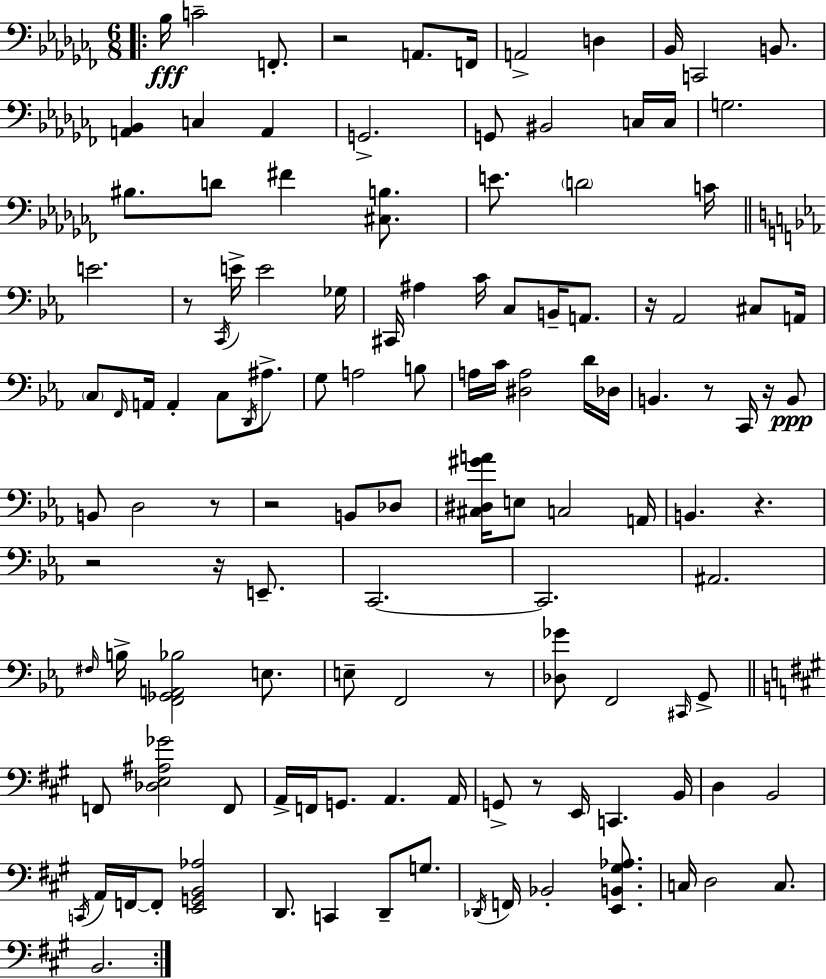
{
  \clef bass
  \numericTimeSignature
  \time 6/8
  \key aes \minor
  \repeat volta 2 { \bar ".|:" bes16\fff c'2-- f,8.-. | r2 a,8. f,16 | a,2-> d4 | bes,16 c,2 b,8. | \break <a, bes,>4 c4 a,4 | g,2.-> | g,8 bis,2 c16 c16 | g2. | \break bis8. d'8 fis'4 <cis b>8. | e'8. \parenthesize d'2 c'16 | \bar "||" \break \key ees \major e'2. | r8 \acciaccatura { c,16 } e'16-> e'2 ges16 | cis,16 ais4 c'16 c8 b,16-- a,8. | r16 aes,2 cis8 a,16 | \break \parenthesize c8 \grace { f,16 } a,16 a,4-. c8 \acciaccatura { d,16 } ais8.-> | g8 a2 b8 | a16 c'16 <dis a>2 d'16 des16 | b,4. r8 c,16 r16 b,8\ppp | \break b,8 d2 r8 | r2 b,8 des8 | <cis dis gis' a'>16 e8 c2 a,16 | b,4. r4. | \break r2 r16 e,8.-- | c,2.~ | c,2. | ais,2. | \break \grace { fis16 } b16-> <f, ges, a, bes>2 e8. | e8-- f,2 r8 | <des ges'>8 f,2 \grace { cis,16 } g,8-> | \bar "||" \break \key a \major f,8 <des e ais ges'>2 f,8 | a,16-> f,16 g,8. a,4. a,16 | g,8-> r8 e,16 c,4. b,16 | d4 b,2 | \break \acciaccatura { c,16 } a,16 f,16~ f,8-. <e, g, b, aes>2 | d,8. c,4 d,8-- g8. | \acciaccatura { des,16 } f,16 bes,2-. <e, b, gis aes>8. | c16 d2 c8. | \break b,2. | }
}